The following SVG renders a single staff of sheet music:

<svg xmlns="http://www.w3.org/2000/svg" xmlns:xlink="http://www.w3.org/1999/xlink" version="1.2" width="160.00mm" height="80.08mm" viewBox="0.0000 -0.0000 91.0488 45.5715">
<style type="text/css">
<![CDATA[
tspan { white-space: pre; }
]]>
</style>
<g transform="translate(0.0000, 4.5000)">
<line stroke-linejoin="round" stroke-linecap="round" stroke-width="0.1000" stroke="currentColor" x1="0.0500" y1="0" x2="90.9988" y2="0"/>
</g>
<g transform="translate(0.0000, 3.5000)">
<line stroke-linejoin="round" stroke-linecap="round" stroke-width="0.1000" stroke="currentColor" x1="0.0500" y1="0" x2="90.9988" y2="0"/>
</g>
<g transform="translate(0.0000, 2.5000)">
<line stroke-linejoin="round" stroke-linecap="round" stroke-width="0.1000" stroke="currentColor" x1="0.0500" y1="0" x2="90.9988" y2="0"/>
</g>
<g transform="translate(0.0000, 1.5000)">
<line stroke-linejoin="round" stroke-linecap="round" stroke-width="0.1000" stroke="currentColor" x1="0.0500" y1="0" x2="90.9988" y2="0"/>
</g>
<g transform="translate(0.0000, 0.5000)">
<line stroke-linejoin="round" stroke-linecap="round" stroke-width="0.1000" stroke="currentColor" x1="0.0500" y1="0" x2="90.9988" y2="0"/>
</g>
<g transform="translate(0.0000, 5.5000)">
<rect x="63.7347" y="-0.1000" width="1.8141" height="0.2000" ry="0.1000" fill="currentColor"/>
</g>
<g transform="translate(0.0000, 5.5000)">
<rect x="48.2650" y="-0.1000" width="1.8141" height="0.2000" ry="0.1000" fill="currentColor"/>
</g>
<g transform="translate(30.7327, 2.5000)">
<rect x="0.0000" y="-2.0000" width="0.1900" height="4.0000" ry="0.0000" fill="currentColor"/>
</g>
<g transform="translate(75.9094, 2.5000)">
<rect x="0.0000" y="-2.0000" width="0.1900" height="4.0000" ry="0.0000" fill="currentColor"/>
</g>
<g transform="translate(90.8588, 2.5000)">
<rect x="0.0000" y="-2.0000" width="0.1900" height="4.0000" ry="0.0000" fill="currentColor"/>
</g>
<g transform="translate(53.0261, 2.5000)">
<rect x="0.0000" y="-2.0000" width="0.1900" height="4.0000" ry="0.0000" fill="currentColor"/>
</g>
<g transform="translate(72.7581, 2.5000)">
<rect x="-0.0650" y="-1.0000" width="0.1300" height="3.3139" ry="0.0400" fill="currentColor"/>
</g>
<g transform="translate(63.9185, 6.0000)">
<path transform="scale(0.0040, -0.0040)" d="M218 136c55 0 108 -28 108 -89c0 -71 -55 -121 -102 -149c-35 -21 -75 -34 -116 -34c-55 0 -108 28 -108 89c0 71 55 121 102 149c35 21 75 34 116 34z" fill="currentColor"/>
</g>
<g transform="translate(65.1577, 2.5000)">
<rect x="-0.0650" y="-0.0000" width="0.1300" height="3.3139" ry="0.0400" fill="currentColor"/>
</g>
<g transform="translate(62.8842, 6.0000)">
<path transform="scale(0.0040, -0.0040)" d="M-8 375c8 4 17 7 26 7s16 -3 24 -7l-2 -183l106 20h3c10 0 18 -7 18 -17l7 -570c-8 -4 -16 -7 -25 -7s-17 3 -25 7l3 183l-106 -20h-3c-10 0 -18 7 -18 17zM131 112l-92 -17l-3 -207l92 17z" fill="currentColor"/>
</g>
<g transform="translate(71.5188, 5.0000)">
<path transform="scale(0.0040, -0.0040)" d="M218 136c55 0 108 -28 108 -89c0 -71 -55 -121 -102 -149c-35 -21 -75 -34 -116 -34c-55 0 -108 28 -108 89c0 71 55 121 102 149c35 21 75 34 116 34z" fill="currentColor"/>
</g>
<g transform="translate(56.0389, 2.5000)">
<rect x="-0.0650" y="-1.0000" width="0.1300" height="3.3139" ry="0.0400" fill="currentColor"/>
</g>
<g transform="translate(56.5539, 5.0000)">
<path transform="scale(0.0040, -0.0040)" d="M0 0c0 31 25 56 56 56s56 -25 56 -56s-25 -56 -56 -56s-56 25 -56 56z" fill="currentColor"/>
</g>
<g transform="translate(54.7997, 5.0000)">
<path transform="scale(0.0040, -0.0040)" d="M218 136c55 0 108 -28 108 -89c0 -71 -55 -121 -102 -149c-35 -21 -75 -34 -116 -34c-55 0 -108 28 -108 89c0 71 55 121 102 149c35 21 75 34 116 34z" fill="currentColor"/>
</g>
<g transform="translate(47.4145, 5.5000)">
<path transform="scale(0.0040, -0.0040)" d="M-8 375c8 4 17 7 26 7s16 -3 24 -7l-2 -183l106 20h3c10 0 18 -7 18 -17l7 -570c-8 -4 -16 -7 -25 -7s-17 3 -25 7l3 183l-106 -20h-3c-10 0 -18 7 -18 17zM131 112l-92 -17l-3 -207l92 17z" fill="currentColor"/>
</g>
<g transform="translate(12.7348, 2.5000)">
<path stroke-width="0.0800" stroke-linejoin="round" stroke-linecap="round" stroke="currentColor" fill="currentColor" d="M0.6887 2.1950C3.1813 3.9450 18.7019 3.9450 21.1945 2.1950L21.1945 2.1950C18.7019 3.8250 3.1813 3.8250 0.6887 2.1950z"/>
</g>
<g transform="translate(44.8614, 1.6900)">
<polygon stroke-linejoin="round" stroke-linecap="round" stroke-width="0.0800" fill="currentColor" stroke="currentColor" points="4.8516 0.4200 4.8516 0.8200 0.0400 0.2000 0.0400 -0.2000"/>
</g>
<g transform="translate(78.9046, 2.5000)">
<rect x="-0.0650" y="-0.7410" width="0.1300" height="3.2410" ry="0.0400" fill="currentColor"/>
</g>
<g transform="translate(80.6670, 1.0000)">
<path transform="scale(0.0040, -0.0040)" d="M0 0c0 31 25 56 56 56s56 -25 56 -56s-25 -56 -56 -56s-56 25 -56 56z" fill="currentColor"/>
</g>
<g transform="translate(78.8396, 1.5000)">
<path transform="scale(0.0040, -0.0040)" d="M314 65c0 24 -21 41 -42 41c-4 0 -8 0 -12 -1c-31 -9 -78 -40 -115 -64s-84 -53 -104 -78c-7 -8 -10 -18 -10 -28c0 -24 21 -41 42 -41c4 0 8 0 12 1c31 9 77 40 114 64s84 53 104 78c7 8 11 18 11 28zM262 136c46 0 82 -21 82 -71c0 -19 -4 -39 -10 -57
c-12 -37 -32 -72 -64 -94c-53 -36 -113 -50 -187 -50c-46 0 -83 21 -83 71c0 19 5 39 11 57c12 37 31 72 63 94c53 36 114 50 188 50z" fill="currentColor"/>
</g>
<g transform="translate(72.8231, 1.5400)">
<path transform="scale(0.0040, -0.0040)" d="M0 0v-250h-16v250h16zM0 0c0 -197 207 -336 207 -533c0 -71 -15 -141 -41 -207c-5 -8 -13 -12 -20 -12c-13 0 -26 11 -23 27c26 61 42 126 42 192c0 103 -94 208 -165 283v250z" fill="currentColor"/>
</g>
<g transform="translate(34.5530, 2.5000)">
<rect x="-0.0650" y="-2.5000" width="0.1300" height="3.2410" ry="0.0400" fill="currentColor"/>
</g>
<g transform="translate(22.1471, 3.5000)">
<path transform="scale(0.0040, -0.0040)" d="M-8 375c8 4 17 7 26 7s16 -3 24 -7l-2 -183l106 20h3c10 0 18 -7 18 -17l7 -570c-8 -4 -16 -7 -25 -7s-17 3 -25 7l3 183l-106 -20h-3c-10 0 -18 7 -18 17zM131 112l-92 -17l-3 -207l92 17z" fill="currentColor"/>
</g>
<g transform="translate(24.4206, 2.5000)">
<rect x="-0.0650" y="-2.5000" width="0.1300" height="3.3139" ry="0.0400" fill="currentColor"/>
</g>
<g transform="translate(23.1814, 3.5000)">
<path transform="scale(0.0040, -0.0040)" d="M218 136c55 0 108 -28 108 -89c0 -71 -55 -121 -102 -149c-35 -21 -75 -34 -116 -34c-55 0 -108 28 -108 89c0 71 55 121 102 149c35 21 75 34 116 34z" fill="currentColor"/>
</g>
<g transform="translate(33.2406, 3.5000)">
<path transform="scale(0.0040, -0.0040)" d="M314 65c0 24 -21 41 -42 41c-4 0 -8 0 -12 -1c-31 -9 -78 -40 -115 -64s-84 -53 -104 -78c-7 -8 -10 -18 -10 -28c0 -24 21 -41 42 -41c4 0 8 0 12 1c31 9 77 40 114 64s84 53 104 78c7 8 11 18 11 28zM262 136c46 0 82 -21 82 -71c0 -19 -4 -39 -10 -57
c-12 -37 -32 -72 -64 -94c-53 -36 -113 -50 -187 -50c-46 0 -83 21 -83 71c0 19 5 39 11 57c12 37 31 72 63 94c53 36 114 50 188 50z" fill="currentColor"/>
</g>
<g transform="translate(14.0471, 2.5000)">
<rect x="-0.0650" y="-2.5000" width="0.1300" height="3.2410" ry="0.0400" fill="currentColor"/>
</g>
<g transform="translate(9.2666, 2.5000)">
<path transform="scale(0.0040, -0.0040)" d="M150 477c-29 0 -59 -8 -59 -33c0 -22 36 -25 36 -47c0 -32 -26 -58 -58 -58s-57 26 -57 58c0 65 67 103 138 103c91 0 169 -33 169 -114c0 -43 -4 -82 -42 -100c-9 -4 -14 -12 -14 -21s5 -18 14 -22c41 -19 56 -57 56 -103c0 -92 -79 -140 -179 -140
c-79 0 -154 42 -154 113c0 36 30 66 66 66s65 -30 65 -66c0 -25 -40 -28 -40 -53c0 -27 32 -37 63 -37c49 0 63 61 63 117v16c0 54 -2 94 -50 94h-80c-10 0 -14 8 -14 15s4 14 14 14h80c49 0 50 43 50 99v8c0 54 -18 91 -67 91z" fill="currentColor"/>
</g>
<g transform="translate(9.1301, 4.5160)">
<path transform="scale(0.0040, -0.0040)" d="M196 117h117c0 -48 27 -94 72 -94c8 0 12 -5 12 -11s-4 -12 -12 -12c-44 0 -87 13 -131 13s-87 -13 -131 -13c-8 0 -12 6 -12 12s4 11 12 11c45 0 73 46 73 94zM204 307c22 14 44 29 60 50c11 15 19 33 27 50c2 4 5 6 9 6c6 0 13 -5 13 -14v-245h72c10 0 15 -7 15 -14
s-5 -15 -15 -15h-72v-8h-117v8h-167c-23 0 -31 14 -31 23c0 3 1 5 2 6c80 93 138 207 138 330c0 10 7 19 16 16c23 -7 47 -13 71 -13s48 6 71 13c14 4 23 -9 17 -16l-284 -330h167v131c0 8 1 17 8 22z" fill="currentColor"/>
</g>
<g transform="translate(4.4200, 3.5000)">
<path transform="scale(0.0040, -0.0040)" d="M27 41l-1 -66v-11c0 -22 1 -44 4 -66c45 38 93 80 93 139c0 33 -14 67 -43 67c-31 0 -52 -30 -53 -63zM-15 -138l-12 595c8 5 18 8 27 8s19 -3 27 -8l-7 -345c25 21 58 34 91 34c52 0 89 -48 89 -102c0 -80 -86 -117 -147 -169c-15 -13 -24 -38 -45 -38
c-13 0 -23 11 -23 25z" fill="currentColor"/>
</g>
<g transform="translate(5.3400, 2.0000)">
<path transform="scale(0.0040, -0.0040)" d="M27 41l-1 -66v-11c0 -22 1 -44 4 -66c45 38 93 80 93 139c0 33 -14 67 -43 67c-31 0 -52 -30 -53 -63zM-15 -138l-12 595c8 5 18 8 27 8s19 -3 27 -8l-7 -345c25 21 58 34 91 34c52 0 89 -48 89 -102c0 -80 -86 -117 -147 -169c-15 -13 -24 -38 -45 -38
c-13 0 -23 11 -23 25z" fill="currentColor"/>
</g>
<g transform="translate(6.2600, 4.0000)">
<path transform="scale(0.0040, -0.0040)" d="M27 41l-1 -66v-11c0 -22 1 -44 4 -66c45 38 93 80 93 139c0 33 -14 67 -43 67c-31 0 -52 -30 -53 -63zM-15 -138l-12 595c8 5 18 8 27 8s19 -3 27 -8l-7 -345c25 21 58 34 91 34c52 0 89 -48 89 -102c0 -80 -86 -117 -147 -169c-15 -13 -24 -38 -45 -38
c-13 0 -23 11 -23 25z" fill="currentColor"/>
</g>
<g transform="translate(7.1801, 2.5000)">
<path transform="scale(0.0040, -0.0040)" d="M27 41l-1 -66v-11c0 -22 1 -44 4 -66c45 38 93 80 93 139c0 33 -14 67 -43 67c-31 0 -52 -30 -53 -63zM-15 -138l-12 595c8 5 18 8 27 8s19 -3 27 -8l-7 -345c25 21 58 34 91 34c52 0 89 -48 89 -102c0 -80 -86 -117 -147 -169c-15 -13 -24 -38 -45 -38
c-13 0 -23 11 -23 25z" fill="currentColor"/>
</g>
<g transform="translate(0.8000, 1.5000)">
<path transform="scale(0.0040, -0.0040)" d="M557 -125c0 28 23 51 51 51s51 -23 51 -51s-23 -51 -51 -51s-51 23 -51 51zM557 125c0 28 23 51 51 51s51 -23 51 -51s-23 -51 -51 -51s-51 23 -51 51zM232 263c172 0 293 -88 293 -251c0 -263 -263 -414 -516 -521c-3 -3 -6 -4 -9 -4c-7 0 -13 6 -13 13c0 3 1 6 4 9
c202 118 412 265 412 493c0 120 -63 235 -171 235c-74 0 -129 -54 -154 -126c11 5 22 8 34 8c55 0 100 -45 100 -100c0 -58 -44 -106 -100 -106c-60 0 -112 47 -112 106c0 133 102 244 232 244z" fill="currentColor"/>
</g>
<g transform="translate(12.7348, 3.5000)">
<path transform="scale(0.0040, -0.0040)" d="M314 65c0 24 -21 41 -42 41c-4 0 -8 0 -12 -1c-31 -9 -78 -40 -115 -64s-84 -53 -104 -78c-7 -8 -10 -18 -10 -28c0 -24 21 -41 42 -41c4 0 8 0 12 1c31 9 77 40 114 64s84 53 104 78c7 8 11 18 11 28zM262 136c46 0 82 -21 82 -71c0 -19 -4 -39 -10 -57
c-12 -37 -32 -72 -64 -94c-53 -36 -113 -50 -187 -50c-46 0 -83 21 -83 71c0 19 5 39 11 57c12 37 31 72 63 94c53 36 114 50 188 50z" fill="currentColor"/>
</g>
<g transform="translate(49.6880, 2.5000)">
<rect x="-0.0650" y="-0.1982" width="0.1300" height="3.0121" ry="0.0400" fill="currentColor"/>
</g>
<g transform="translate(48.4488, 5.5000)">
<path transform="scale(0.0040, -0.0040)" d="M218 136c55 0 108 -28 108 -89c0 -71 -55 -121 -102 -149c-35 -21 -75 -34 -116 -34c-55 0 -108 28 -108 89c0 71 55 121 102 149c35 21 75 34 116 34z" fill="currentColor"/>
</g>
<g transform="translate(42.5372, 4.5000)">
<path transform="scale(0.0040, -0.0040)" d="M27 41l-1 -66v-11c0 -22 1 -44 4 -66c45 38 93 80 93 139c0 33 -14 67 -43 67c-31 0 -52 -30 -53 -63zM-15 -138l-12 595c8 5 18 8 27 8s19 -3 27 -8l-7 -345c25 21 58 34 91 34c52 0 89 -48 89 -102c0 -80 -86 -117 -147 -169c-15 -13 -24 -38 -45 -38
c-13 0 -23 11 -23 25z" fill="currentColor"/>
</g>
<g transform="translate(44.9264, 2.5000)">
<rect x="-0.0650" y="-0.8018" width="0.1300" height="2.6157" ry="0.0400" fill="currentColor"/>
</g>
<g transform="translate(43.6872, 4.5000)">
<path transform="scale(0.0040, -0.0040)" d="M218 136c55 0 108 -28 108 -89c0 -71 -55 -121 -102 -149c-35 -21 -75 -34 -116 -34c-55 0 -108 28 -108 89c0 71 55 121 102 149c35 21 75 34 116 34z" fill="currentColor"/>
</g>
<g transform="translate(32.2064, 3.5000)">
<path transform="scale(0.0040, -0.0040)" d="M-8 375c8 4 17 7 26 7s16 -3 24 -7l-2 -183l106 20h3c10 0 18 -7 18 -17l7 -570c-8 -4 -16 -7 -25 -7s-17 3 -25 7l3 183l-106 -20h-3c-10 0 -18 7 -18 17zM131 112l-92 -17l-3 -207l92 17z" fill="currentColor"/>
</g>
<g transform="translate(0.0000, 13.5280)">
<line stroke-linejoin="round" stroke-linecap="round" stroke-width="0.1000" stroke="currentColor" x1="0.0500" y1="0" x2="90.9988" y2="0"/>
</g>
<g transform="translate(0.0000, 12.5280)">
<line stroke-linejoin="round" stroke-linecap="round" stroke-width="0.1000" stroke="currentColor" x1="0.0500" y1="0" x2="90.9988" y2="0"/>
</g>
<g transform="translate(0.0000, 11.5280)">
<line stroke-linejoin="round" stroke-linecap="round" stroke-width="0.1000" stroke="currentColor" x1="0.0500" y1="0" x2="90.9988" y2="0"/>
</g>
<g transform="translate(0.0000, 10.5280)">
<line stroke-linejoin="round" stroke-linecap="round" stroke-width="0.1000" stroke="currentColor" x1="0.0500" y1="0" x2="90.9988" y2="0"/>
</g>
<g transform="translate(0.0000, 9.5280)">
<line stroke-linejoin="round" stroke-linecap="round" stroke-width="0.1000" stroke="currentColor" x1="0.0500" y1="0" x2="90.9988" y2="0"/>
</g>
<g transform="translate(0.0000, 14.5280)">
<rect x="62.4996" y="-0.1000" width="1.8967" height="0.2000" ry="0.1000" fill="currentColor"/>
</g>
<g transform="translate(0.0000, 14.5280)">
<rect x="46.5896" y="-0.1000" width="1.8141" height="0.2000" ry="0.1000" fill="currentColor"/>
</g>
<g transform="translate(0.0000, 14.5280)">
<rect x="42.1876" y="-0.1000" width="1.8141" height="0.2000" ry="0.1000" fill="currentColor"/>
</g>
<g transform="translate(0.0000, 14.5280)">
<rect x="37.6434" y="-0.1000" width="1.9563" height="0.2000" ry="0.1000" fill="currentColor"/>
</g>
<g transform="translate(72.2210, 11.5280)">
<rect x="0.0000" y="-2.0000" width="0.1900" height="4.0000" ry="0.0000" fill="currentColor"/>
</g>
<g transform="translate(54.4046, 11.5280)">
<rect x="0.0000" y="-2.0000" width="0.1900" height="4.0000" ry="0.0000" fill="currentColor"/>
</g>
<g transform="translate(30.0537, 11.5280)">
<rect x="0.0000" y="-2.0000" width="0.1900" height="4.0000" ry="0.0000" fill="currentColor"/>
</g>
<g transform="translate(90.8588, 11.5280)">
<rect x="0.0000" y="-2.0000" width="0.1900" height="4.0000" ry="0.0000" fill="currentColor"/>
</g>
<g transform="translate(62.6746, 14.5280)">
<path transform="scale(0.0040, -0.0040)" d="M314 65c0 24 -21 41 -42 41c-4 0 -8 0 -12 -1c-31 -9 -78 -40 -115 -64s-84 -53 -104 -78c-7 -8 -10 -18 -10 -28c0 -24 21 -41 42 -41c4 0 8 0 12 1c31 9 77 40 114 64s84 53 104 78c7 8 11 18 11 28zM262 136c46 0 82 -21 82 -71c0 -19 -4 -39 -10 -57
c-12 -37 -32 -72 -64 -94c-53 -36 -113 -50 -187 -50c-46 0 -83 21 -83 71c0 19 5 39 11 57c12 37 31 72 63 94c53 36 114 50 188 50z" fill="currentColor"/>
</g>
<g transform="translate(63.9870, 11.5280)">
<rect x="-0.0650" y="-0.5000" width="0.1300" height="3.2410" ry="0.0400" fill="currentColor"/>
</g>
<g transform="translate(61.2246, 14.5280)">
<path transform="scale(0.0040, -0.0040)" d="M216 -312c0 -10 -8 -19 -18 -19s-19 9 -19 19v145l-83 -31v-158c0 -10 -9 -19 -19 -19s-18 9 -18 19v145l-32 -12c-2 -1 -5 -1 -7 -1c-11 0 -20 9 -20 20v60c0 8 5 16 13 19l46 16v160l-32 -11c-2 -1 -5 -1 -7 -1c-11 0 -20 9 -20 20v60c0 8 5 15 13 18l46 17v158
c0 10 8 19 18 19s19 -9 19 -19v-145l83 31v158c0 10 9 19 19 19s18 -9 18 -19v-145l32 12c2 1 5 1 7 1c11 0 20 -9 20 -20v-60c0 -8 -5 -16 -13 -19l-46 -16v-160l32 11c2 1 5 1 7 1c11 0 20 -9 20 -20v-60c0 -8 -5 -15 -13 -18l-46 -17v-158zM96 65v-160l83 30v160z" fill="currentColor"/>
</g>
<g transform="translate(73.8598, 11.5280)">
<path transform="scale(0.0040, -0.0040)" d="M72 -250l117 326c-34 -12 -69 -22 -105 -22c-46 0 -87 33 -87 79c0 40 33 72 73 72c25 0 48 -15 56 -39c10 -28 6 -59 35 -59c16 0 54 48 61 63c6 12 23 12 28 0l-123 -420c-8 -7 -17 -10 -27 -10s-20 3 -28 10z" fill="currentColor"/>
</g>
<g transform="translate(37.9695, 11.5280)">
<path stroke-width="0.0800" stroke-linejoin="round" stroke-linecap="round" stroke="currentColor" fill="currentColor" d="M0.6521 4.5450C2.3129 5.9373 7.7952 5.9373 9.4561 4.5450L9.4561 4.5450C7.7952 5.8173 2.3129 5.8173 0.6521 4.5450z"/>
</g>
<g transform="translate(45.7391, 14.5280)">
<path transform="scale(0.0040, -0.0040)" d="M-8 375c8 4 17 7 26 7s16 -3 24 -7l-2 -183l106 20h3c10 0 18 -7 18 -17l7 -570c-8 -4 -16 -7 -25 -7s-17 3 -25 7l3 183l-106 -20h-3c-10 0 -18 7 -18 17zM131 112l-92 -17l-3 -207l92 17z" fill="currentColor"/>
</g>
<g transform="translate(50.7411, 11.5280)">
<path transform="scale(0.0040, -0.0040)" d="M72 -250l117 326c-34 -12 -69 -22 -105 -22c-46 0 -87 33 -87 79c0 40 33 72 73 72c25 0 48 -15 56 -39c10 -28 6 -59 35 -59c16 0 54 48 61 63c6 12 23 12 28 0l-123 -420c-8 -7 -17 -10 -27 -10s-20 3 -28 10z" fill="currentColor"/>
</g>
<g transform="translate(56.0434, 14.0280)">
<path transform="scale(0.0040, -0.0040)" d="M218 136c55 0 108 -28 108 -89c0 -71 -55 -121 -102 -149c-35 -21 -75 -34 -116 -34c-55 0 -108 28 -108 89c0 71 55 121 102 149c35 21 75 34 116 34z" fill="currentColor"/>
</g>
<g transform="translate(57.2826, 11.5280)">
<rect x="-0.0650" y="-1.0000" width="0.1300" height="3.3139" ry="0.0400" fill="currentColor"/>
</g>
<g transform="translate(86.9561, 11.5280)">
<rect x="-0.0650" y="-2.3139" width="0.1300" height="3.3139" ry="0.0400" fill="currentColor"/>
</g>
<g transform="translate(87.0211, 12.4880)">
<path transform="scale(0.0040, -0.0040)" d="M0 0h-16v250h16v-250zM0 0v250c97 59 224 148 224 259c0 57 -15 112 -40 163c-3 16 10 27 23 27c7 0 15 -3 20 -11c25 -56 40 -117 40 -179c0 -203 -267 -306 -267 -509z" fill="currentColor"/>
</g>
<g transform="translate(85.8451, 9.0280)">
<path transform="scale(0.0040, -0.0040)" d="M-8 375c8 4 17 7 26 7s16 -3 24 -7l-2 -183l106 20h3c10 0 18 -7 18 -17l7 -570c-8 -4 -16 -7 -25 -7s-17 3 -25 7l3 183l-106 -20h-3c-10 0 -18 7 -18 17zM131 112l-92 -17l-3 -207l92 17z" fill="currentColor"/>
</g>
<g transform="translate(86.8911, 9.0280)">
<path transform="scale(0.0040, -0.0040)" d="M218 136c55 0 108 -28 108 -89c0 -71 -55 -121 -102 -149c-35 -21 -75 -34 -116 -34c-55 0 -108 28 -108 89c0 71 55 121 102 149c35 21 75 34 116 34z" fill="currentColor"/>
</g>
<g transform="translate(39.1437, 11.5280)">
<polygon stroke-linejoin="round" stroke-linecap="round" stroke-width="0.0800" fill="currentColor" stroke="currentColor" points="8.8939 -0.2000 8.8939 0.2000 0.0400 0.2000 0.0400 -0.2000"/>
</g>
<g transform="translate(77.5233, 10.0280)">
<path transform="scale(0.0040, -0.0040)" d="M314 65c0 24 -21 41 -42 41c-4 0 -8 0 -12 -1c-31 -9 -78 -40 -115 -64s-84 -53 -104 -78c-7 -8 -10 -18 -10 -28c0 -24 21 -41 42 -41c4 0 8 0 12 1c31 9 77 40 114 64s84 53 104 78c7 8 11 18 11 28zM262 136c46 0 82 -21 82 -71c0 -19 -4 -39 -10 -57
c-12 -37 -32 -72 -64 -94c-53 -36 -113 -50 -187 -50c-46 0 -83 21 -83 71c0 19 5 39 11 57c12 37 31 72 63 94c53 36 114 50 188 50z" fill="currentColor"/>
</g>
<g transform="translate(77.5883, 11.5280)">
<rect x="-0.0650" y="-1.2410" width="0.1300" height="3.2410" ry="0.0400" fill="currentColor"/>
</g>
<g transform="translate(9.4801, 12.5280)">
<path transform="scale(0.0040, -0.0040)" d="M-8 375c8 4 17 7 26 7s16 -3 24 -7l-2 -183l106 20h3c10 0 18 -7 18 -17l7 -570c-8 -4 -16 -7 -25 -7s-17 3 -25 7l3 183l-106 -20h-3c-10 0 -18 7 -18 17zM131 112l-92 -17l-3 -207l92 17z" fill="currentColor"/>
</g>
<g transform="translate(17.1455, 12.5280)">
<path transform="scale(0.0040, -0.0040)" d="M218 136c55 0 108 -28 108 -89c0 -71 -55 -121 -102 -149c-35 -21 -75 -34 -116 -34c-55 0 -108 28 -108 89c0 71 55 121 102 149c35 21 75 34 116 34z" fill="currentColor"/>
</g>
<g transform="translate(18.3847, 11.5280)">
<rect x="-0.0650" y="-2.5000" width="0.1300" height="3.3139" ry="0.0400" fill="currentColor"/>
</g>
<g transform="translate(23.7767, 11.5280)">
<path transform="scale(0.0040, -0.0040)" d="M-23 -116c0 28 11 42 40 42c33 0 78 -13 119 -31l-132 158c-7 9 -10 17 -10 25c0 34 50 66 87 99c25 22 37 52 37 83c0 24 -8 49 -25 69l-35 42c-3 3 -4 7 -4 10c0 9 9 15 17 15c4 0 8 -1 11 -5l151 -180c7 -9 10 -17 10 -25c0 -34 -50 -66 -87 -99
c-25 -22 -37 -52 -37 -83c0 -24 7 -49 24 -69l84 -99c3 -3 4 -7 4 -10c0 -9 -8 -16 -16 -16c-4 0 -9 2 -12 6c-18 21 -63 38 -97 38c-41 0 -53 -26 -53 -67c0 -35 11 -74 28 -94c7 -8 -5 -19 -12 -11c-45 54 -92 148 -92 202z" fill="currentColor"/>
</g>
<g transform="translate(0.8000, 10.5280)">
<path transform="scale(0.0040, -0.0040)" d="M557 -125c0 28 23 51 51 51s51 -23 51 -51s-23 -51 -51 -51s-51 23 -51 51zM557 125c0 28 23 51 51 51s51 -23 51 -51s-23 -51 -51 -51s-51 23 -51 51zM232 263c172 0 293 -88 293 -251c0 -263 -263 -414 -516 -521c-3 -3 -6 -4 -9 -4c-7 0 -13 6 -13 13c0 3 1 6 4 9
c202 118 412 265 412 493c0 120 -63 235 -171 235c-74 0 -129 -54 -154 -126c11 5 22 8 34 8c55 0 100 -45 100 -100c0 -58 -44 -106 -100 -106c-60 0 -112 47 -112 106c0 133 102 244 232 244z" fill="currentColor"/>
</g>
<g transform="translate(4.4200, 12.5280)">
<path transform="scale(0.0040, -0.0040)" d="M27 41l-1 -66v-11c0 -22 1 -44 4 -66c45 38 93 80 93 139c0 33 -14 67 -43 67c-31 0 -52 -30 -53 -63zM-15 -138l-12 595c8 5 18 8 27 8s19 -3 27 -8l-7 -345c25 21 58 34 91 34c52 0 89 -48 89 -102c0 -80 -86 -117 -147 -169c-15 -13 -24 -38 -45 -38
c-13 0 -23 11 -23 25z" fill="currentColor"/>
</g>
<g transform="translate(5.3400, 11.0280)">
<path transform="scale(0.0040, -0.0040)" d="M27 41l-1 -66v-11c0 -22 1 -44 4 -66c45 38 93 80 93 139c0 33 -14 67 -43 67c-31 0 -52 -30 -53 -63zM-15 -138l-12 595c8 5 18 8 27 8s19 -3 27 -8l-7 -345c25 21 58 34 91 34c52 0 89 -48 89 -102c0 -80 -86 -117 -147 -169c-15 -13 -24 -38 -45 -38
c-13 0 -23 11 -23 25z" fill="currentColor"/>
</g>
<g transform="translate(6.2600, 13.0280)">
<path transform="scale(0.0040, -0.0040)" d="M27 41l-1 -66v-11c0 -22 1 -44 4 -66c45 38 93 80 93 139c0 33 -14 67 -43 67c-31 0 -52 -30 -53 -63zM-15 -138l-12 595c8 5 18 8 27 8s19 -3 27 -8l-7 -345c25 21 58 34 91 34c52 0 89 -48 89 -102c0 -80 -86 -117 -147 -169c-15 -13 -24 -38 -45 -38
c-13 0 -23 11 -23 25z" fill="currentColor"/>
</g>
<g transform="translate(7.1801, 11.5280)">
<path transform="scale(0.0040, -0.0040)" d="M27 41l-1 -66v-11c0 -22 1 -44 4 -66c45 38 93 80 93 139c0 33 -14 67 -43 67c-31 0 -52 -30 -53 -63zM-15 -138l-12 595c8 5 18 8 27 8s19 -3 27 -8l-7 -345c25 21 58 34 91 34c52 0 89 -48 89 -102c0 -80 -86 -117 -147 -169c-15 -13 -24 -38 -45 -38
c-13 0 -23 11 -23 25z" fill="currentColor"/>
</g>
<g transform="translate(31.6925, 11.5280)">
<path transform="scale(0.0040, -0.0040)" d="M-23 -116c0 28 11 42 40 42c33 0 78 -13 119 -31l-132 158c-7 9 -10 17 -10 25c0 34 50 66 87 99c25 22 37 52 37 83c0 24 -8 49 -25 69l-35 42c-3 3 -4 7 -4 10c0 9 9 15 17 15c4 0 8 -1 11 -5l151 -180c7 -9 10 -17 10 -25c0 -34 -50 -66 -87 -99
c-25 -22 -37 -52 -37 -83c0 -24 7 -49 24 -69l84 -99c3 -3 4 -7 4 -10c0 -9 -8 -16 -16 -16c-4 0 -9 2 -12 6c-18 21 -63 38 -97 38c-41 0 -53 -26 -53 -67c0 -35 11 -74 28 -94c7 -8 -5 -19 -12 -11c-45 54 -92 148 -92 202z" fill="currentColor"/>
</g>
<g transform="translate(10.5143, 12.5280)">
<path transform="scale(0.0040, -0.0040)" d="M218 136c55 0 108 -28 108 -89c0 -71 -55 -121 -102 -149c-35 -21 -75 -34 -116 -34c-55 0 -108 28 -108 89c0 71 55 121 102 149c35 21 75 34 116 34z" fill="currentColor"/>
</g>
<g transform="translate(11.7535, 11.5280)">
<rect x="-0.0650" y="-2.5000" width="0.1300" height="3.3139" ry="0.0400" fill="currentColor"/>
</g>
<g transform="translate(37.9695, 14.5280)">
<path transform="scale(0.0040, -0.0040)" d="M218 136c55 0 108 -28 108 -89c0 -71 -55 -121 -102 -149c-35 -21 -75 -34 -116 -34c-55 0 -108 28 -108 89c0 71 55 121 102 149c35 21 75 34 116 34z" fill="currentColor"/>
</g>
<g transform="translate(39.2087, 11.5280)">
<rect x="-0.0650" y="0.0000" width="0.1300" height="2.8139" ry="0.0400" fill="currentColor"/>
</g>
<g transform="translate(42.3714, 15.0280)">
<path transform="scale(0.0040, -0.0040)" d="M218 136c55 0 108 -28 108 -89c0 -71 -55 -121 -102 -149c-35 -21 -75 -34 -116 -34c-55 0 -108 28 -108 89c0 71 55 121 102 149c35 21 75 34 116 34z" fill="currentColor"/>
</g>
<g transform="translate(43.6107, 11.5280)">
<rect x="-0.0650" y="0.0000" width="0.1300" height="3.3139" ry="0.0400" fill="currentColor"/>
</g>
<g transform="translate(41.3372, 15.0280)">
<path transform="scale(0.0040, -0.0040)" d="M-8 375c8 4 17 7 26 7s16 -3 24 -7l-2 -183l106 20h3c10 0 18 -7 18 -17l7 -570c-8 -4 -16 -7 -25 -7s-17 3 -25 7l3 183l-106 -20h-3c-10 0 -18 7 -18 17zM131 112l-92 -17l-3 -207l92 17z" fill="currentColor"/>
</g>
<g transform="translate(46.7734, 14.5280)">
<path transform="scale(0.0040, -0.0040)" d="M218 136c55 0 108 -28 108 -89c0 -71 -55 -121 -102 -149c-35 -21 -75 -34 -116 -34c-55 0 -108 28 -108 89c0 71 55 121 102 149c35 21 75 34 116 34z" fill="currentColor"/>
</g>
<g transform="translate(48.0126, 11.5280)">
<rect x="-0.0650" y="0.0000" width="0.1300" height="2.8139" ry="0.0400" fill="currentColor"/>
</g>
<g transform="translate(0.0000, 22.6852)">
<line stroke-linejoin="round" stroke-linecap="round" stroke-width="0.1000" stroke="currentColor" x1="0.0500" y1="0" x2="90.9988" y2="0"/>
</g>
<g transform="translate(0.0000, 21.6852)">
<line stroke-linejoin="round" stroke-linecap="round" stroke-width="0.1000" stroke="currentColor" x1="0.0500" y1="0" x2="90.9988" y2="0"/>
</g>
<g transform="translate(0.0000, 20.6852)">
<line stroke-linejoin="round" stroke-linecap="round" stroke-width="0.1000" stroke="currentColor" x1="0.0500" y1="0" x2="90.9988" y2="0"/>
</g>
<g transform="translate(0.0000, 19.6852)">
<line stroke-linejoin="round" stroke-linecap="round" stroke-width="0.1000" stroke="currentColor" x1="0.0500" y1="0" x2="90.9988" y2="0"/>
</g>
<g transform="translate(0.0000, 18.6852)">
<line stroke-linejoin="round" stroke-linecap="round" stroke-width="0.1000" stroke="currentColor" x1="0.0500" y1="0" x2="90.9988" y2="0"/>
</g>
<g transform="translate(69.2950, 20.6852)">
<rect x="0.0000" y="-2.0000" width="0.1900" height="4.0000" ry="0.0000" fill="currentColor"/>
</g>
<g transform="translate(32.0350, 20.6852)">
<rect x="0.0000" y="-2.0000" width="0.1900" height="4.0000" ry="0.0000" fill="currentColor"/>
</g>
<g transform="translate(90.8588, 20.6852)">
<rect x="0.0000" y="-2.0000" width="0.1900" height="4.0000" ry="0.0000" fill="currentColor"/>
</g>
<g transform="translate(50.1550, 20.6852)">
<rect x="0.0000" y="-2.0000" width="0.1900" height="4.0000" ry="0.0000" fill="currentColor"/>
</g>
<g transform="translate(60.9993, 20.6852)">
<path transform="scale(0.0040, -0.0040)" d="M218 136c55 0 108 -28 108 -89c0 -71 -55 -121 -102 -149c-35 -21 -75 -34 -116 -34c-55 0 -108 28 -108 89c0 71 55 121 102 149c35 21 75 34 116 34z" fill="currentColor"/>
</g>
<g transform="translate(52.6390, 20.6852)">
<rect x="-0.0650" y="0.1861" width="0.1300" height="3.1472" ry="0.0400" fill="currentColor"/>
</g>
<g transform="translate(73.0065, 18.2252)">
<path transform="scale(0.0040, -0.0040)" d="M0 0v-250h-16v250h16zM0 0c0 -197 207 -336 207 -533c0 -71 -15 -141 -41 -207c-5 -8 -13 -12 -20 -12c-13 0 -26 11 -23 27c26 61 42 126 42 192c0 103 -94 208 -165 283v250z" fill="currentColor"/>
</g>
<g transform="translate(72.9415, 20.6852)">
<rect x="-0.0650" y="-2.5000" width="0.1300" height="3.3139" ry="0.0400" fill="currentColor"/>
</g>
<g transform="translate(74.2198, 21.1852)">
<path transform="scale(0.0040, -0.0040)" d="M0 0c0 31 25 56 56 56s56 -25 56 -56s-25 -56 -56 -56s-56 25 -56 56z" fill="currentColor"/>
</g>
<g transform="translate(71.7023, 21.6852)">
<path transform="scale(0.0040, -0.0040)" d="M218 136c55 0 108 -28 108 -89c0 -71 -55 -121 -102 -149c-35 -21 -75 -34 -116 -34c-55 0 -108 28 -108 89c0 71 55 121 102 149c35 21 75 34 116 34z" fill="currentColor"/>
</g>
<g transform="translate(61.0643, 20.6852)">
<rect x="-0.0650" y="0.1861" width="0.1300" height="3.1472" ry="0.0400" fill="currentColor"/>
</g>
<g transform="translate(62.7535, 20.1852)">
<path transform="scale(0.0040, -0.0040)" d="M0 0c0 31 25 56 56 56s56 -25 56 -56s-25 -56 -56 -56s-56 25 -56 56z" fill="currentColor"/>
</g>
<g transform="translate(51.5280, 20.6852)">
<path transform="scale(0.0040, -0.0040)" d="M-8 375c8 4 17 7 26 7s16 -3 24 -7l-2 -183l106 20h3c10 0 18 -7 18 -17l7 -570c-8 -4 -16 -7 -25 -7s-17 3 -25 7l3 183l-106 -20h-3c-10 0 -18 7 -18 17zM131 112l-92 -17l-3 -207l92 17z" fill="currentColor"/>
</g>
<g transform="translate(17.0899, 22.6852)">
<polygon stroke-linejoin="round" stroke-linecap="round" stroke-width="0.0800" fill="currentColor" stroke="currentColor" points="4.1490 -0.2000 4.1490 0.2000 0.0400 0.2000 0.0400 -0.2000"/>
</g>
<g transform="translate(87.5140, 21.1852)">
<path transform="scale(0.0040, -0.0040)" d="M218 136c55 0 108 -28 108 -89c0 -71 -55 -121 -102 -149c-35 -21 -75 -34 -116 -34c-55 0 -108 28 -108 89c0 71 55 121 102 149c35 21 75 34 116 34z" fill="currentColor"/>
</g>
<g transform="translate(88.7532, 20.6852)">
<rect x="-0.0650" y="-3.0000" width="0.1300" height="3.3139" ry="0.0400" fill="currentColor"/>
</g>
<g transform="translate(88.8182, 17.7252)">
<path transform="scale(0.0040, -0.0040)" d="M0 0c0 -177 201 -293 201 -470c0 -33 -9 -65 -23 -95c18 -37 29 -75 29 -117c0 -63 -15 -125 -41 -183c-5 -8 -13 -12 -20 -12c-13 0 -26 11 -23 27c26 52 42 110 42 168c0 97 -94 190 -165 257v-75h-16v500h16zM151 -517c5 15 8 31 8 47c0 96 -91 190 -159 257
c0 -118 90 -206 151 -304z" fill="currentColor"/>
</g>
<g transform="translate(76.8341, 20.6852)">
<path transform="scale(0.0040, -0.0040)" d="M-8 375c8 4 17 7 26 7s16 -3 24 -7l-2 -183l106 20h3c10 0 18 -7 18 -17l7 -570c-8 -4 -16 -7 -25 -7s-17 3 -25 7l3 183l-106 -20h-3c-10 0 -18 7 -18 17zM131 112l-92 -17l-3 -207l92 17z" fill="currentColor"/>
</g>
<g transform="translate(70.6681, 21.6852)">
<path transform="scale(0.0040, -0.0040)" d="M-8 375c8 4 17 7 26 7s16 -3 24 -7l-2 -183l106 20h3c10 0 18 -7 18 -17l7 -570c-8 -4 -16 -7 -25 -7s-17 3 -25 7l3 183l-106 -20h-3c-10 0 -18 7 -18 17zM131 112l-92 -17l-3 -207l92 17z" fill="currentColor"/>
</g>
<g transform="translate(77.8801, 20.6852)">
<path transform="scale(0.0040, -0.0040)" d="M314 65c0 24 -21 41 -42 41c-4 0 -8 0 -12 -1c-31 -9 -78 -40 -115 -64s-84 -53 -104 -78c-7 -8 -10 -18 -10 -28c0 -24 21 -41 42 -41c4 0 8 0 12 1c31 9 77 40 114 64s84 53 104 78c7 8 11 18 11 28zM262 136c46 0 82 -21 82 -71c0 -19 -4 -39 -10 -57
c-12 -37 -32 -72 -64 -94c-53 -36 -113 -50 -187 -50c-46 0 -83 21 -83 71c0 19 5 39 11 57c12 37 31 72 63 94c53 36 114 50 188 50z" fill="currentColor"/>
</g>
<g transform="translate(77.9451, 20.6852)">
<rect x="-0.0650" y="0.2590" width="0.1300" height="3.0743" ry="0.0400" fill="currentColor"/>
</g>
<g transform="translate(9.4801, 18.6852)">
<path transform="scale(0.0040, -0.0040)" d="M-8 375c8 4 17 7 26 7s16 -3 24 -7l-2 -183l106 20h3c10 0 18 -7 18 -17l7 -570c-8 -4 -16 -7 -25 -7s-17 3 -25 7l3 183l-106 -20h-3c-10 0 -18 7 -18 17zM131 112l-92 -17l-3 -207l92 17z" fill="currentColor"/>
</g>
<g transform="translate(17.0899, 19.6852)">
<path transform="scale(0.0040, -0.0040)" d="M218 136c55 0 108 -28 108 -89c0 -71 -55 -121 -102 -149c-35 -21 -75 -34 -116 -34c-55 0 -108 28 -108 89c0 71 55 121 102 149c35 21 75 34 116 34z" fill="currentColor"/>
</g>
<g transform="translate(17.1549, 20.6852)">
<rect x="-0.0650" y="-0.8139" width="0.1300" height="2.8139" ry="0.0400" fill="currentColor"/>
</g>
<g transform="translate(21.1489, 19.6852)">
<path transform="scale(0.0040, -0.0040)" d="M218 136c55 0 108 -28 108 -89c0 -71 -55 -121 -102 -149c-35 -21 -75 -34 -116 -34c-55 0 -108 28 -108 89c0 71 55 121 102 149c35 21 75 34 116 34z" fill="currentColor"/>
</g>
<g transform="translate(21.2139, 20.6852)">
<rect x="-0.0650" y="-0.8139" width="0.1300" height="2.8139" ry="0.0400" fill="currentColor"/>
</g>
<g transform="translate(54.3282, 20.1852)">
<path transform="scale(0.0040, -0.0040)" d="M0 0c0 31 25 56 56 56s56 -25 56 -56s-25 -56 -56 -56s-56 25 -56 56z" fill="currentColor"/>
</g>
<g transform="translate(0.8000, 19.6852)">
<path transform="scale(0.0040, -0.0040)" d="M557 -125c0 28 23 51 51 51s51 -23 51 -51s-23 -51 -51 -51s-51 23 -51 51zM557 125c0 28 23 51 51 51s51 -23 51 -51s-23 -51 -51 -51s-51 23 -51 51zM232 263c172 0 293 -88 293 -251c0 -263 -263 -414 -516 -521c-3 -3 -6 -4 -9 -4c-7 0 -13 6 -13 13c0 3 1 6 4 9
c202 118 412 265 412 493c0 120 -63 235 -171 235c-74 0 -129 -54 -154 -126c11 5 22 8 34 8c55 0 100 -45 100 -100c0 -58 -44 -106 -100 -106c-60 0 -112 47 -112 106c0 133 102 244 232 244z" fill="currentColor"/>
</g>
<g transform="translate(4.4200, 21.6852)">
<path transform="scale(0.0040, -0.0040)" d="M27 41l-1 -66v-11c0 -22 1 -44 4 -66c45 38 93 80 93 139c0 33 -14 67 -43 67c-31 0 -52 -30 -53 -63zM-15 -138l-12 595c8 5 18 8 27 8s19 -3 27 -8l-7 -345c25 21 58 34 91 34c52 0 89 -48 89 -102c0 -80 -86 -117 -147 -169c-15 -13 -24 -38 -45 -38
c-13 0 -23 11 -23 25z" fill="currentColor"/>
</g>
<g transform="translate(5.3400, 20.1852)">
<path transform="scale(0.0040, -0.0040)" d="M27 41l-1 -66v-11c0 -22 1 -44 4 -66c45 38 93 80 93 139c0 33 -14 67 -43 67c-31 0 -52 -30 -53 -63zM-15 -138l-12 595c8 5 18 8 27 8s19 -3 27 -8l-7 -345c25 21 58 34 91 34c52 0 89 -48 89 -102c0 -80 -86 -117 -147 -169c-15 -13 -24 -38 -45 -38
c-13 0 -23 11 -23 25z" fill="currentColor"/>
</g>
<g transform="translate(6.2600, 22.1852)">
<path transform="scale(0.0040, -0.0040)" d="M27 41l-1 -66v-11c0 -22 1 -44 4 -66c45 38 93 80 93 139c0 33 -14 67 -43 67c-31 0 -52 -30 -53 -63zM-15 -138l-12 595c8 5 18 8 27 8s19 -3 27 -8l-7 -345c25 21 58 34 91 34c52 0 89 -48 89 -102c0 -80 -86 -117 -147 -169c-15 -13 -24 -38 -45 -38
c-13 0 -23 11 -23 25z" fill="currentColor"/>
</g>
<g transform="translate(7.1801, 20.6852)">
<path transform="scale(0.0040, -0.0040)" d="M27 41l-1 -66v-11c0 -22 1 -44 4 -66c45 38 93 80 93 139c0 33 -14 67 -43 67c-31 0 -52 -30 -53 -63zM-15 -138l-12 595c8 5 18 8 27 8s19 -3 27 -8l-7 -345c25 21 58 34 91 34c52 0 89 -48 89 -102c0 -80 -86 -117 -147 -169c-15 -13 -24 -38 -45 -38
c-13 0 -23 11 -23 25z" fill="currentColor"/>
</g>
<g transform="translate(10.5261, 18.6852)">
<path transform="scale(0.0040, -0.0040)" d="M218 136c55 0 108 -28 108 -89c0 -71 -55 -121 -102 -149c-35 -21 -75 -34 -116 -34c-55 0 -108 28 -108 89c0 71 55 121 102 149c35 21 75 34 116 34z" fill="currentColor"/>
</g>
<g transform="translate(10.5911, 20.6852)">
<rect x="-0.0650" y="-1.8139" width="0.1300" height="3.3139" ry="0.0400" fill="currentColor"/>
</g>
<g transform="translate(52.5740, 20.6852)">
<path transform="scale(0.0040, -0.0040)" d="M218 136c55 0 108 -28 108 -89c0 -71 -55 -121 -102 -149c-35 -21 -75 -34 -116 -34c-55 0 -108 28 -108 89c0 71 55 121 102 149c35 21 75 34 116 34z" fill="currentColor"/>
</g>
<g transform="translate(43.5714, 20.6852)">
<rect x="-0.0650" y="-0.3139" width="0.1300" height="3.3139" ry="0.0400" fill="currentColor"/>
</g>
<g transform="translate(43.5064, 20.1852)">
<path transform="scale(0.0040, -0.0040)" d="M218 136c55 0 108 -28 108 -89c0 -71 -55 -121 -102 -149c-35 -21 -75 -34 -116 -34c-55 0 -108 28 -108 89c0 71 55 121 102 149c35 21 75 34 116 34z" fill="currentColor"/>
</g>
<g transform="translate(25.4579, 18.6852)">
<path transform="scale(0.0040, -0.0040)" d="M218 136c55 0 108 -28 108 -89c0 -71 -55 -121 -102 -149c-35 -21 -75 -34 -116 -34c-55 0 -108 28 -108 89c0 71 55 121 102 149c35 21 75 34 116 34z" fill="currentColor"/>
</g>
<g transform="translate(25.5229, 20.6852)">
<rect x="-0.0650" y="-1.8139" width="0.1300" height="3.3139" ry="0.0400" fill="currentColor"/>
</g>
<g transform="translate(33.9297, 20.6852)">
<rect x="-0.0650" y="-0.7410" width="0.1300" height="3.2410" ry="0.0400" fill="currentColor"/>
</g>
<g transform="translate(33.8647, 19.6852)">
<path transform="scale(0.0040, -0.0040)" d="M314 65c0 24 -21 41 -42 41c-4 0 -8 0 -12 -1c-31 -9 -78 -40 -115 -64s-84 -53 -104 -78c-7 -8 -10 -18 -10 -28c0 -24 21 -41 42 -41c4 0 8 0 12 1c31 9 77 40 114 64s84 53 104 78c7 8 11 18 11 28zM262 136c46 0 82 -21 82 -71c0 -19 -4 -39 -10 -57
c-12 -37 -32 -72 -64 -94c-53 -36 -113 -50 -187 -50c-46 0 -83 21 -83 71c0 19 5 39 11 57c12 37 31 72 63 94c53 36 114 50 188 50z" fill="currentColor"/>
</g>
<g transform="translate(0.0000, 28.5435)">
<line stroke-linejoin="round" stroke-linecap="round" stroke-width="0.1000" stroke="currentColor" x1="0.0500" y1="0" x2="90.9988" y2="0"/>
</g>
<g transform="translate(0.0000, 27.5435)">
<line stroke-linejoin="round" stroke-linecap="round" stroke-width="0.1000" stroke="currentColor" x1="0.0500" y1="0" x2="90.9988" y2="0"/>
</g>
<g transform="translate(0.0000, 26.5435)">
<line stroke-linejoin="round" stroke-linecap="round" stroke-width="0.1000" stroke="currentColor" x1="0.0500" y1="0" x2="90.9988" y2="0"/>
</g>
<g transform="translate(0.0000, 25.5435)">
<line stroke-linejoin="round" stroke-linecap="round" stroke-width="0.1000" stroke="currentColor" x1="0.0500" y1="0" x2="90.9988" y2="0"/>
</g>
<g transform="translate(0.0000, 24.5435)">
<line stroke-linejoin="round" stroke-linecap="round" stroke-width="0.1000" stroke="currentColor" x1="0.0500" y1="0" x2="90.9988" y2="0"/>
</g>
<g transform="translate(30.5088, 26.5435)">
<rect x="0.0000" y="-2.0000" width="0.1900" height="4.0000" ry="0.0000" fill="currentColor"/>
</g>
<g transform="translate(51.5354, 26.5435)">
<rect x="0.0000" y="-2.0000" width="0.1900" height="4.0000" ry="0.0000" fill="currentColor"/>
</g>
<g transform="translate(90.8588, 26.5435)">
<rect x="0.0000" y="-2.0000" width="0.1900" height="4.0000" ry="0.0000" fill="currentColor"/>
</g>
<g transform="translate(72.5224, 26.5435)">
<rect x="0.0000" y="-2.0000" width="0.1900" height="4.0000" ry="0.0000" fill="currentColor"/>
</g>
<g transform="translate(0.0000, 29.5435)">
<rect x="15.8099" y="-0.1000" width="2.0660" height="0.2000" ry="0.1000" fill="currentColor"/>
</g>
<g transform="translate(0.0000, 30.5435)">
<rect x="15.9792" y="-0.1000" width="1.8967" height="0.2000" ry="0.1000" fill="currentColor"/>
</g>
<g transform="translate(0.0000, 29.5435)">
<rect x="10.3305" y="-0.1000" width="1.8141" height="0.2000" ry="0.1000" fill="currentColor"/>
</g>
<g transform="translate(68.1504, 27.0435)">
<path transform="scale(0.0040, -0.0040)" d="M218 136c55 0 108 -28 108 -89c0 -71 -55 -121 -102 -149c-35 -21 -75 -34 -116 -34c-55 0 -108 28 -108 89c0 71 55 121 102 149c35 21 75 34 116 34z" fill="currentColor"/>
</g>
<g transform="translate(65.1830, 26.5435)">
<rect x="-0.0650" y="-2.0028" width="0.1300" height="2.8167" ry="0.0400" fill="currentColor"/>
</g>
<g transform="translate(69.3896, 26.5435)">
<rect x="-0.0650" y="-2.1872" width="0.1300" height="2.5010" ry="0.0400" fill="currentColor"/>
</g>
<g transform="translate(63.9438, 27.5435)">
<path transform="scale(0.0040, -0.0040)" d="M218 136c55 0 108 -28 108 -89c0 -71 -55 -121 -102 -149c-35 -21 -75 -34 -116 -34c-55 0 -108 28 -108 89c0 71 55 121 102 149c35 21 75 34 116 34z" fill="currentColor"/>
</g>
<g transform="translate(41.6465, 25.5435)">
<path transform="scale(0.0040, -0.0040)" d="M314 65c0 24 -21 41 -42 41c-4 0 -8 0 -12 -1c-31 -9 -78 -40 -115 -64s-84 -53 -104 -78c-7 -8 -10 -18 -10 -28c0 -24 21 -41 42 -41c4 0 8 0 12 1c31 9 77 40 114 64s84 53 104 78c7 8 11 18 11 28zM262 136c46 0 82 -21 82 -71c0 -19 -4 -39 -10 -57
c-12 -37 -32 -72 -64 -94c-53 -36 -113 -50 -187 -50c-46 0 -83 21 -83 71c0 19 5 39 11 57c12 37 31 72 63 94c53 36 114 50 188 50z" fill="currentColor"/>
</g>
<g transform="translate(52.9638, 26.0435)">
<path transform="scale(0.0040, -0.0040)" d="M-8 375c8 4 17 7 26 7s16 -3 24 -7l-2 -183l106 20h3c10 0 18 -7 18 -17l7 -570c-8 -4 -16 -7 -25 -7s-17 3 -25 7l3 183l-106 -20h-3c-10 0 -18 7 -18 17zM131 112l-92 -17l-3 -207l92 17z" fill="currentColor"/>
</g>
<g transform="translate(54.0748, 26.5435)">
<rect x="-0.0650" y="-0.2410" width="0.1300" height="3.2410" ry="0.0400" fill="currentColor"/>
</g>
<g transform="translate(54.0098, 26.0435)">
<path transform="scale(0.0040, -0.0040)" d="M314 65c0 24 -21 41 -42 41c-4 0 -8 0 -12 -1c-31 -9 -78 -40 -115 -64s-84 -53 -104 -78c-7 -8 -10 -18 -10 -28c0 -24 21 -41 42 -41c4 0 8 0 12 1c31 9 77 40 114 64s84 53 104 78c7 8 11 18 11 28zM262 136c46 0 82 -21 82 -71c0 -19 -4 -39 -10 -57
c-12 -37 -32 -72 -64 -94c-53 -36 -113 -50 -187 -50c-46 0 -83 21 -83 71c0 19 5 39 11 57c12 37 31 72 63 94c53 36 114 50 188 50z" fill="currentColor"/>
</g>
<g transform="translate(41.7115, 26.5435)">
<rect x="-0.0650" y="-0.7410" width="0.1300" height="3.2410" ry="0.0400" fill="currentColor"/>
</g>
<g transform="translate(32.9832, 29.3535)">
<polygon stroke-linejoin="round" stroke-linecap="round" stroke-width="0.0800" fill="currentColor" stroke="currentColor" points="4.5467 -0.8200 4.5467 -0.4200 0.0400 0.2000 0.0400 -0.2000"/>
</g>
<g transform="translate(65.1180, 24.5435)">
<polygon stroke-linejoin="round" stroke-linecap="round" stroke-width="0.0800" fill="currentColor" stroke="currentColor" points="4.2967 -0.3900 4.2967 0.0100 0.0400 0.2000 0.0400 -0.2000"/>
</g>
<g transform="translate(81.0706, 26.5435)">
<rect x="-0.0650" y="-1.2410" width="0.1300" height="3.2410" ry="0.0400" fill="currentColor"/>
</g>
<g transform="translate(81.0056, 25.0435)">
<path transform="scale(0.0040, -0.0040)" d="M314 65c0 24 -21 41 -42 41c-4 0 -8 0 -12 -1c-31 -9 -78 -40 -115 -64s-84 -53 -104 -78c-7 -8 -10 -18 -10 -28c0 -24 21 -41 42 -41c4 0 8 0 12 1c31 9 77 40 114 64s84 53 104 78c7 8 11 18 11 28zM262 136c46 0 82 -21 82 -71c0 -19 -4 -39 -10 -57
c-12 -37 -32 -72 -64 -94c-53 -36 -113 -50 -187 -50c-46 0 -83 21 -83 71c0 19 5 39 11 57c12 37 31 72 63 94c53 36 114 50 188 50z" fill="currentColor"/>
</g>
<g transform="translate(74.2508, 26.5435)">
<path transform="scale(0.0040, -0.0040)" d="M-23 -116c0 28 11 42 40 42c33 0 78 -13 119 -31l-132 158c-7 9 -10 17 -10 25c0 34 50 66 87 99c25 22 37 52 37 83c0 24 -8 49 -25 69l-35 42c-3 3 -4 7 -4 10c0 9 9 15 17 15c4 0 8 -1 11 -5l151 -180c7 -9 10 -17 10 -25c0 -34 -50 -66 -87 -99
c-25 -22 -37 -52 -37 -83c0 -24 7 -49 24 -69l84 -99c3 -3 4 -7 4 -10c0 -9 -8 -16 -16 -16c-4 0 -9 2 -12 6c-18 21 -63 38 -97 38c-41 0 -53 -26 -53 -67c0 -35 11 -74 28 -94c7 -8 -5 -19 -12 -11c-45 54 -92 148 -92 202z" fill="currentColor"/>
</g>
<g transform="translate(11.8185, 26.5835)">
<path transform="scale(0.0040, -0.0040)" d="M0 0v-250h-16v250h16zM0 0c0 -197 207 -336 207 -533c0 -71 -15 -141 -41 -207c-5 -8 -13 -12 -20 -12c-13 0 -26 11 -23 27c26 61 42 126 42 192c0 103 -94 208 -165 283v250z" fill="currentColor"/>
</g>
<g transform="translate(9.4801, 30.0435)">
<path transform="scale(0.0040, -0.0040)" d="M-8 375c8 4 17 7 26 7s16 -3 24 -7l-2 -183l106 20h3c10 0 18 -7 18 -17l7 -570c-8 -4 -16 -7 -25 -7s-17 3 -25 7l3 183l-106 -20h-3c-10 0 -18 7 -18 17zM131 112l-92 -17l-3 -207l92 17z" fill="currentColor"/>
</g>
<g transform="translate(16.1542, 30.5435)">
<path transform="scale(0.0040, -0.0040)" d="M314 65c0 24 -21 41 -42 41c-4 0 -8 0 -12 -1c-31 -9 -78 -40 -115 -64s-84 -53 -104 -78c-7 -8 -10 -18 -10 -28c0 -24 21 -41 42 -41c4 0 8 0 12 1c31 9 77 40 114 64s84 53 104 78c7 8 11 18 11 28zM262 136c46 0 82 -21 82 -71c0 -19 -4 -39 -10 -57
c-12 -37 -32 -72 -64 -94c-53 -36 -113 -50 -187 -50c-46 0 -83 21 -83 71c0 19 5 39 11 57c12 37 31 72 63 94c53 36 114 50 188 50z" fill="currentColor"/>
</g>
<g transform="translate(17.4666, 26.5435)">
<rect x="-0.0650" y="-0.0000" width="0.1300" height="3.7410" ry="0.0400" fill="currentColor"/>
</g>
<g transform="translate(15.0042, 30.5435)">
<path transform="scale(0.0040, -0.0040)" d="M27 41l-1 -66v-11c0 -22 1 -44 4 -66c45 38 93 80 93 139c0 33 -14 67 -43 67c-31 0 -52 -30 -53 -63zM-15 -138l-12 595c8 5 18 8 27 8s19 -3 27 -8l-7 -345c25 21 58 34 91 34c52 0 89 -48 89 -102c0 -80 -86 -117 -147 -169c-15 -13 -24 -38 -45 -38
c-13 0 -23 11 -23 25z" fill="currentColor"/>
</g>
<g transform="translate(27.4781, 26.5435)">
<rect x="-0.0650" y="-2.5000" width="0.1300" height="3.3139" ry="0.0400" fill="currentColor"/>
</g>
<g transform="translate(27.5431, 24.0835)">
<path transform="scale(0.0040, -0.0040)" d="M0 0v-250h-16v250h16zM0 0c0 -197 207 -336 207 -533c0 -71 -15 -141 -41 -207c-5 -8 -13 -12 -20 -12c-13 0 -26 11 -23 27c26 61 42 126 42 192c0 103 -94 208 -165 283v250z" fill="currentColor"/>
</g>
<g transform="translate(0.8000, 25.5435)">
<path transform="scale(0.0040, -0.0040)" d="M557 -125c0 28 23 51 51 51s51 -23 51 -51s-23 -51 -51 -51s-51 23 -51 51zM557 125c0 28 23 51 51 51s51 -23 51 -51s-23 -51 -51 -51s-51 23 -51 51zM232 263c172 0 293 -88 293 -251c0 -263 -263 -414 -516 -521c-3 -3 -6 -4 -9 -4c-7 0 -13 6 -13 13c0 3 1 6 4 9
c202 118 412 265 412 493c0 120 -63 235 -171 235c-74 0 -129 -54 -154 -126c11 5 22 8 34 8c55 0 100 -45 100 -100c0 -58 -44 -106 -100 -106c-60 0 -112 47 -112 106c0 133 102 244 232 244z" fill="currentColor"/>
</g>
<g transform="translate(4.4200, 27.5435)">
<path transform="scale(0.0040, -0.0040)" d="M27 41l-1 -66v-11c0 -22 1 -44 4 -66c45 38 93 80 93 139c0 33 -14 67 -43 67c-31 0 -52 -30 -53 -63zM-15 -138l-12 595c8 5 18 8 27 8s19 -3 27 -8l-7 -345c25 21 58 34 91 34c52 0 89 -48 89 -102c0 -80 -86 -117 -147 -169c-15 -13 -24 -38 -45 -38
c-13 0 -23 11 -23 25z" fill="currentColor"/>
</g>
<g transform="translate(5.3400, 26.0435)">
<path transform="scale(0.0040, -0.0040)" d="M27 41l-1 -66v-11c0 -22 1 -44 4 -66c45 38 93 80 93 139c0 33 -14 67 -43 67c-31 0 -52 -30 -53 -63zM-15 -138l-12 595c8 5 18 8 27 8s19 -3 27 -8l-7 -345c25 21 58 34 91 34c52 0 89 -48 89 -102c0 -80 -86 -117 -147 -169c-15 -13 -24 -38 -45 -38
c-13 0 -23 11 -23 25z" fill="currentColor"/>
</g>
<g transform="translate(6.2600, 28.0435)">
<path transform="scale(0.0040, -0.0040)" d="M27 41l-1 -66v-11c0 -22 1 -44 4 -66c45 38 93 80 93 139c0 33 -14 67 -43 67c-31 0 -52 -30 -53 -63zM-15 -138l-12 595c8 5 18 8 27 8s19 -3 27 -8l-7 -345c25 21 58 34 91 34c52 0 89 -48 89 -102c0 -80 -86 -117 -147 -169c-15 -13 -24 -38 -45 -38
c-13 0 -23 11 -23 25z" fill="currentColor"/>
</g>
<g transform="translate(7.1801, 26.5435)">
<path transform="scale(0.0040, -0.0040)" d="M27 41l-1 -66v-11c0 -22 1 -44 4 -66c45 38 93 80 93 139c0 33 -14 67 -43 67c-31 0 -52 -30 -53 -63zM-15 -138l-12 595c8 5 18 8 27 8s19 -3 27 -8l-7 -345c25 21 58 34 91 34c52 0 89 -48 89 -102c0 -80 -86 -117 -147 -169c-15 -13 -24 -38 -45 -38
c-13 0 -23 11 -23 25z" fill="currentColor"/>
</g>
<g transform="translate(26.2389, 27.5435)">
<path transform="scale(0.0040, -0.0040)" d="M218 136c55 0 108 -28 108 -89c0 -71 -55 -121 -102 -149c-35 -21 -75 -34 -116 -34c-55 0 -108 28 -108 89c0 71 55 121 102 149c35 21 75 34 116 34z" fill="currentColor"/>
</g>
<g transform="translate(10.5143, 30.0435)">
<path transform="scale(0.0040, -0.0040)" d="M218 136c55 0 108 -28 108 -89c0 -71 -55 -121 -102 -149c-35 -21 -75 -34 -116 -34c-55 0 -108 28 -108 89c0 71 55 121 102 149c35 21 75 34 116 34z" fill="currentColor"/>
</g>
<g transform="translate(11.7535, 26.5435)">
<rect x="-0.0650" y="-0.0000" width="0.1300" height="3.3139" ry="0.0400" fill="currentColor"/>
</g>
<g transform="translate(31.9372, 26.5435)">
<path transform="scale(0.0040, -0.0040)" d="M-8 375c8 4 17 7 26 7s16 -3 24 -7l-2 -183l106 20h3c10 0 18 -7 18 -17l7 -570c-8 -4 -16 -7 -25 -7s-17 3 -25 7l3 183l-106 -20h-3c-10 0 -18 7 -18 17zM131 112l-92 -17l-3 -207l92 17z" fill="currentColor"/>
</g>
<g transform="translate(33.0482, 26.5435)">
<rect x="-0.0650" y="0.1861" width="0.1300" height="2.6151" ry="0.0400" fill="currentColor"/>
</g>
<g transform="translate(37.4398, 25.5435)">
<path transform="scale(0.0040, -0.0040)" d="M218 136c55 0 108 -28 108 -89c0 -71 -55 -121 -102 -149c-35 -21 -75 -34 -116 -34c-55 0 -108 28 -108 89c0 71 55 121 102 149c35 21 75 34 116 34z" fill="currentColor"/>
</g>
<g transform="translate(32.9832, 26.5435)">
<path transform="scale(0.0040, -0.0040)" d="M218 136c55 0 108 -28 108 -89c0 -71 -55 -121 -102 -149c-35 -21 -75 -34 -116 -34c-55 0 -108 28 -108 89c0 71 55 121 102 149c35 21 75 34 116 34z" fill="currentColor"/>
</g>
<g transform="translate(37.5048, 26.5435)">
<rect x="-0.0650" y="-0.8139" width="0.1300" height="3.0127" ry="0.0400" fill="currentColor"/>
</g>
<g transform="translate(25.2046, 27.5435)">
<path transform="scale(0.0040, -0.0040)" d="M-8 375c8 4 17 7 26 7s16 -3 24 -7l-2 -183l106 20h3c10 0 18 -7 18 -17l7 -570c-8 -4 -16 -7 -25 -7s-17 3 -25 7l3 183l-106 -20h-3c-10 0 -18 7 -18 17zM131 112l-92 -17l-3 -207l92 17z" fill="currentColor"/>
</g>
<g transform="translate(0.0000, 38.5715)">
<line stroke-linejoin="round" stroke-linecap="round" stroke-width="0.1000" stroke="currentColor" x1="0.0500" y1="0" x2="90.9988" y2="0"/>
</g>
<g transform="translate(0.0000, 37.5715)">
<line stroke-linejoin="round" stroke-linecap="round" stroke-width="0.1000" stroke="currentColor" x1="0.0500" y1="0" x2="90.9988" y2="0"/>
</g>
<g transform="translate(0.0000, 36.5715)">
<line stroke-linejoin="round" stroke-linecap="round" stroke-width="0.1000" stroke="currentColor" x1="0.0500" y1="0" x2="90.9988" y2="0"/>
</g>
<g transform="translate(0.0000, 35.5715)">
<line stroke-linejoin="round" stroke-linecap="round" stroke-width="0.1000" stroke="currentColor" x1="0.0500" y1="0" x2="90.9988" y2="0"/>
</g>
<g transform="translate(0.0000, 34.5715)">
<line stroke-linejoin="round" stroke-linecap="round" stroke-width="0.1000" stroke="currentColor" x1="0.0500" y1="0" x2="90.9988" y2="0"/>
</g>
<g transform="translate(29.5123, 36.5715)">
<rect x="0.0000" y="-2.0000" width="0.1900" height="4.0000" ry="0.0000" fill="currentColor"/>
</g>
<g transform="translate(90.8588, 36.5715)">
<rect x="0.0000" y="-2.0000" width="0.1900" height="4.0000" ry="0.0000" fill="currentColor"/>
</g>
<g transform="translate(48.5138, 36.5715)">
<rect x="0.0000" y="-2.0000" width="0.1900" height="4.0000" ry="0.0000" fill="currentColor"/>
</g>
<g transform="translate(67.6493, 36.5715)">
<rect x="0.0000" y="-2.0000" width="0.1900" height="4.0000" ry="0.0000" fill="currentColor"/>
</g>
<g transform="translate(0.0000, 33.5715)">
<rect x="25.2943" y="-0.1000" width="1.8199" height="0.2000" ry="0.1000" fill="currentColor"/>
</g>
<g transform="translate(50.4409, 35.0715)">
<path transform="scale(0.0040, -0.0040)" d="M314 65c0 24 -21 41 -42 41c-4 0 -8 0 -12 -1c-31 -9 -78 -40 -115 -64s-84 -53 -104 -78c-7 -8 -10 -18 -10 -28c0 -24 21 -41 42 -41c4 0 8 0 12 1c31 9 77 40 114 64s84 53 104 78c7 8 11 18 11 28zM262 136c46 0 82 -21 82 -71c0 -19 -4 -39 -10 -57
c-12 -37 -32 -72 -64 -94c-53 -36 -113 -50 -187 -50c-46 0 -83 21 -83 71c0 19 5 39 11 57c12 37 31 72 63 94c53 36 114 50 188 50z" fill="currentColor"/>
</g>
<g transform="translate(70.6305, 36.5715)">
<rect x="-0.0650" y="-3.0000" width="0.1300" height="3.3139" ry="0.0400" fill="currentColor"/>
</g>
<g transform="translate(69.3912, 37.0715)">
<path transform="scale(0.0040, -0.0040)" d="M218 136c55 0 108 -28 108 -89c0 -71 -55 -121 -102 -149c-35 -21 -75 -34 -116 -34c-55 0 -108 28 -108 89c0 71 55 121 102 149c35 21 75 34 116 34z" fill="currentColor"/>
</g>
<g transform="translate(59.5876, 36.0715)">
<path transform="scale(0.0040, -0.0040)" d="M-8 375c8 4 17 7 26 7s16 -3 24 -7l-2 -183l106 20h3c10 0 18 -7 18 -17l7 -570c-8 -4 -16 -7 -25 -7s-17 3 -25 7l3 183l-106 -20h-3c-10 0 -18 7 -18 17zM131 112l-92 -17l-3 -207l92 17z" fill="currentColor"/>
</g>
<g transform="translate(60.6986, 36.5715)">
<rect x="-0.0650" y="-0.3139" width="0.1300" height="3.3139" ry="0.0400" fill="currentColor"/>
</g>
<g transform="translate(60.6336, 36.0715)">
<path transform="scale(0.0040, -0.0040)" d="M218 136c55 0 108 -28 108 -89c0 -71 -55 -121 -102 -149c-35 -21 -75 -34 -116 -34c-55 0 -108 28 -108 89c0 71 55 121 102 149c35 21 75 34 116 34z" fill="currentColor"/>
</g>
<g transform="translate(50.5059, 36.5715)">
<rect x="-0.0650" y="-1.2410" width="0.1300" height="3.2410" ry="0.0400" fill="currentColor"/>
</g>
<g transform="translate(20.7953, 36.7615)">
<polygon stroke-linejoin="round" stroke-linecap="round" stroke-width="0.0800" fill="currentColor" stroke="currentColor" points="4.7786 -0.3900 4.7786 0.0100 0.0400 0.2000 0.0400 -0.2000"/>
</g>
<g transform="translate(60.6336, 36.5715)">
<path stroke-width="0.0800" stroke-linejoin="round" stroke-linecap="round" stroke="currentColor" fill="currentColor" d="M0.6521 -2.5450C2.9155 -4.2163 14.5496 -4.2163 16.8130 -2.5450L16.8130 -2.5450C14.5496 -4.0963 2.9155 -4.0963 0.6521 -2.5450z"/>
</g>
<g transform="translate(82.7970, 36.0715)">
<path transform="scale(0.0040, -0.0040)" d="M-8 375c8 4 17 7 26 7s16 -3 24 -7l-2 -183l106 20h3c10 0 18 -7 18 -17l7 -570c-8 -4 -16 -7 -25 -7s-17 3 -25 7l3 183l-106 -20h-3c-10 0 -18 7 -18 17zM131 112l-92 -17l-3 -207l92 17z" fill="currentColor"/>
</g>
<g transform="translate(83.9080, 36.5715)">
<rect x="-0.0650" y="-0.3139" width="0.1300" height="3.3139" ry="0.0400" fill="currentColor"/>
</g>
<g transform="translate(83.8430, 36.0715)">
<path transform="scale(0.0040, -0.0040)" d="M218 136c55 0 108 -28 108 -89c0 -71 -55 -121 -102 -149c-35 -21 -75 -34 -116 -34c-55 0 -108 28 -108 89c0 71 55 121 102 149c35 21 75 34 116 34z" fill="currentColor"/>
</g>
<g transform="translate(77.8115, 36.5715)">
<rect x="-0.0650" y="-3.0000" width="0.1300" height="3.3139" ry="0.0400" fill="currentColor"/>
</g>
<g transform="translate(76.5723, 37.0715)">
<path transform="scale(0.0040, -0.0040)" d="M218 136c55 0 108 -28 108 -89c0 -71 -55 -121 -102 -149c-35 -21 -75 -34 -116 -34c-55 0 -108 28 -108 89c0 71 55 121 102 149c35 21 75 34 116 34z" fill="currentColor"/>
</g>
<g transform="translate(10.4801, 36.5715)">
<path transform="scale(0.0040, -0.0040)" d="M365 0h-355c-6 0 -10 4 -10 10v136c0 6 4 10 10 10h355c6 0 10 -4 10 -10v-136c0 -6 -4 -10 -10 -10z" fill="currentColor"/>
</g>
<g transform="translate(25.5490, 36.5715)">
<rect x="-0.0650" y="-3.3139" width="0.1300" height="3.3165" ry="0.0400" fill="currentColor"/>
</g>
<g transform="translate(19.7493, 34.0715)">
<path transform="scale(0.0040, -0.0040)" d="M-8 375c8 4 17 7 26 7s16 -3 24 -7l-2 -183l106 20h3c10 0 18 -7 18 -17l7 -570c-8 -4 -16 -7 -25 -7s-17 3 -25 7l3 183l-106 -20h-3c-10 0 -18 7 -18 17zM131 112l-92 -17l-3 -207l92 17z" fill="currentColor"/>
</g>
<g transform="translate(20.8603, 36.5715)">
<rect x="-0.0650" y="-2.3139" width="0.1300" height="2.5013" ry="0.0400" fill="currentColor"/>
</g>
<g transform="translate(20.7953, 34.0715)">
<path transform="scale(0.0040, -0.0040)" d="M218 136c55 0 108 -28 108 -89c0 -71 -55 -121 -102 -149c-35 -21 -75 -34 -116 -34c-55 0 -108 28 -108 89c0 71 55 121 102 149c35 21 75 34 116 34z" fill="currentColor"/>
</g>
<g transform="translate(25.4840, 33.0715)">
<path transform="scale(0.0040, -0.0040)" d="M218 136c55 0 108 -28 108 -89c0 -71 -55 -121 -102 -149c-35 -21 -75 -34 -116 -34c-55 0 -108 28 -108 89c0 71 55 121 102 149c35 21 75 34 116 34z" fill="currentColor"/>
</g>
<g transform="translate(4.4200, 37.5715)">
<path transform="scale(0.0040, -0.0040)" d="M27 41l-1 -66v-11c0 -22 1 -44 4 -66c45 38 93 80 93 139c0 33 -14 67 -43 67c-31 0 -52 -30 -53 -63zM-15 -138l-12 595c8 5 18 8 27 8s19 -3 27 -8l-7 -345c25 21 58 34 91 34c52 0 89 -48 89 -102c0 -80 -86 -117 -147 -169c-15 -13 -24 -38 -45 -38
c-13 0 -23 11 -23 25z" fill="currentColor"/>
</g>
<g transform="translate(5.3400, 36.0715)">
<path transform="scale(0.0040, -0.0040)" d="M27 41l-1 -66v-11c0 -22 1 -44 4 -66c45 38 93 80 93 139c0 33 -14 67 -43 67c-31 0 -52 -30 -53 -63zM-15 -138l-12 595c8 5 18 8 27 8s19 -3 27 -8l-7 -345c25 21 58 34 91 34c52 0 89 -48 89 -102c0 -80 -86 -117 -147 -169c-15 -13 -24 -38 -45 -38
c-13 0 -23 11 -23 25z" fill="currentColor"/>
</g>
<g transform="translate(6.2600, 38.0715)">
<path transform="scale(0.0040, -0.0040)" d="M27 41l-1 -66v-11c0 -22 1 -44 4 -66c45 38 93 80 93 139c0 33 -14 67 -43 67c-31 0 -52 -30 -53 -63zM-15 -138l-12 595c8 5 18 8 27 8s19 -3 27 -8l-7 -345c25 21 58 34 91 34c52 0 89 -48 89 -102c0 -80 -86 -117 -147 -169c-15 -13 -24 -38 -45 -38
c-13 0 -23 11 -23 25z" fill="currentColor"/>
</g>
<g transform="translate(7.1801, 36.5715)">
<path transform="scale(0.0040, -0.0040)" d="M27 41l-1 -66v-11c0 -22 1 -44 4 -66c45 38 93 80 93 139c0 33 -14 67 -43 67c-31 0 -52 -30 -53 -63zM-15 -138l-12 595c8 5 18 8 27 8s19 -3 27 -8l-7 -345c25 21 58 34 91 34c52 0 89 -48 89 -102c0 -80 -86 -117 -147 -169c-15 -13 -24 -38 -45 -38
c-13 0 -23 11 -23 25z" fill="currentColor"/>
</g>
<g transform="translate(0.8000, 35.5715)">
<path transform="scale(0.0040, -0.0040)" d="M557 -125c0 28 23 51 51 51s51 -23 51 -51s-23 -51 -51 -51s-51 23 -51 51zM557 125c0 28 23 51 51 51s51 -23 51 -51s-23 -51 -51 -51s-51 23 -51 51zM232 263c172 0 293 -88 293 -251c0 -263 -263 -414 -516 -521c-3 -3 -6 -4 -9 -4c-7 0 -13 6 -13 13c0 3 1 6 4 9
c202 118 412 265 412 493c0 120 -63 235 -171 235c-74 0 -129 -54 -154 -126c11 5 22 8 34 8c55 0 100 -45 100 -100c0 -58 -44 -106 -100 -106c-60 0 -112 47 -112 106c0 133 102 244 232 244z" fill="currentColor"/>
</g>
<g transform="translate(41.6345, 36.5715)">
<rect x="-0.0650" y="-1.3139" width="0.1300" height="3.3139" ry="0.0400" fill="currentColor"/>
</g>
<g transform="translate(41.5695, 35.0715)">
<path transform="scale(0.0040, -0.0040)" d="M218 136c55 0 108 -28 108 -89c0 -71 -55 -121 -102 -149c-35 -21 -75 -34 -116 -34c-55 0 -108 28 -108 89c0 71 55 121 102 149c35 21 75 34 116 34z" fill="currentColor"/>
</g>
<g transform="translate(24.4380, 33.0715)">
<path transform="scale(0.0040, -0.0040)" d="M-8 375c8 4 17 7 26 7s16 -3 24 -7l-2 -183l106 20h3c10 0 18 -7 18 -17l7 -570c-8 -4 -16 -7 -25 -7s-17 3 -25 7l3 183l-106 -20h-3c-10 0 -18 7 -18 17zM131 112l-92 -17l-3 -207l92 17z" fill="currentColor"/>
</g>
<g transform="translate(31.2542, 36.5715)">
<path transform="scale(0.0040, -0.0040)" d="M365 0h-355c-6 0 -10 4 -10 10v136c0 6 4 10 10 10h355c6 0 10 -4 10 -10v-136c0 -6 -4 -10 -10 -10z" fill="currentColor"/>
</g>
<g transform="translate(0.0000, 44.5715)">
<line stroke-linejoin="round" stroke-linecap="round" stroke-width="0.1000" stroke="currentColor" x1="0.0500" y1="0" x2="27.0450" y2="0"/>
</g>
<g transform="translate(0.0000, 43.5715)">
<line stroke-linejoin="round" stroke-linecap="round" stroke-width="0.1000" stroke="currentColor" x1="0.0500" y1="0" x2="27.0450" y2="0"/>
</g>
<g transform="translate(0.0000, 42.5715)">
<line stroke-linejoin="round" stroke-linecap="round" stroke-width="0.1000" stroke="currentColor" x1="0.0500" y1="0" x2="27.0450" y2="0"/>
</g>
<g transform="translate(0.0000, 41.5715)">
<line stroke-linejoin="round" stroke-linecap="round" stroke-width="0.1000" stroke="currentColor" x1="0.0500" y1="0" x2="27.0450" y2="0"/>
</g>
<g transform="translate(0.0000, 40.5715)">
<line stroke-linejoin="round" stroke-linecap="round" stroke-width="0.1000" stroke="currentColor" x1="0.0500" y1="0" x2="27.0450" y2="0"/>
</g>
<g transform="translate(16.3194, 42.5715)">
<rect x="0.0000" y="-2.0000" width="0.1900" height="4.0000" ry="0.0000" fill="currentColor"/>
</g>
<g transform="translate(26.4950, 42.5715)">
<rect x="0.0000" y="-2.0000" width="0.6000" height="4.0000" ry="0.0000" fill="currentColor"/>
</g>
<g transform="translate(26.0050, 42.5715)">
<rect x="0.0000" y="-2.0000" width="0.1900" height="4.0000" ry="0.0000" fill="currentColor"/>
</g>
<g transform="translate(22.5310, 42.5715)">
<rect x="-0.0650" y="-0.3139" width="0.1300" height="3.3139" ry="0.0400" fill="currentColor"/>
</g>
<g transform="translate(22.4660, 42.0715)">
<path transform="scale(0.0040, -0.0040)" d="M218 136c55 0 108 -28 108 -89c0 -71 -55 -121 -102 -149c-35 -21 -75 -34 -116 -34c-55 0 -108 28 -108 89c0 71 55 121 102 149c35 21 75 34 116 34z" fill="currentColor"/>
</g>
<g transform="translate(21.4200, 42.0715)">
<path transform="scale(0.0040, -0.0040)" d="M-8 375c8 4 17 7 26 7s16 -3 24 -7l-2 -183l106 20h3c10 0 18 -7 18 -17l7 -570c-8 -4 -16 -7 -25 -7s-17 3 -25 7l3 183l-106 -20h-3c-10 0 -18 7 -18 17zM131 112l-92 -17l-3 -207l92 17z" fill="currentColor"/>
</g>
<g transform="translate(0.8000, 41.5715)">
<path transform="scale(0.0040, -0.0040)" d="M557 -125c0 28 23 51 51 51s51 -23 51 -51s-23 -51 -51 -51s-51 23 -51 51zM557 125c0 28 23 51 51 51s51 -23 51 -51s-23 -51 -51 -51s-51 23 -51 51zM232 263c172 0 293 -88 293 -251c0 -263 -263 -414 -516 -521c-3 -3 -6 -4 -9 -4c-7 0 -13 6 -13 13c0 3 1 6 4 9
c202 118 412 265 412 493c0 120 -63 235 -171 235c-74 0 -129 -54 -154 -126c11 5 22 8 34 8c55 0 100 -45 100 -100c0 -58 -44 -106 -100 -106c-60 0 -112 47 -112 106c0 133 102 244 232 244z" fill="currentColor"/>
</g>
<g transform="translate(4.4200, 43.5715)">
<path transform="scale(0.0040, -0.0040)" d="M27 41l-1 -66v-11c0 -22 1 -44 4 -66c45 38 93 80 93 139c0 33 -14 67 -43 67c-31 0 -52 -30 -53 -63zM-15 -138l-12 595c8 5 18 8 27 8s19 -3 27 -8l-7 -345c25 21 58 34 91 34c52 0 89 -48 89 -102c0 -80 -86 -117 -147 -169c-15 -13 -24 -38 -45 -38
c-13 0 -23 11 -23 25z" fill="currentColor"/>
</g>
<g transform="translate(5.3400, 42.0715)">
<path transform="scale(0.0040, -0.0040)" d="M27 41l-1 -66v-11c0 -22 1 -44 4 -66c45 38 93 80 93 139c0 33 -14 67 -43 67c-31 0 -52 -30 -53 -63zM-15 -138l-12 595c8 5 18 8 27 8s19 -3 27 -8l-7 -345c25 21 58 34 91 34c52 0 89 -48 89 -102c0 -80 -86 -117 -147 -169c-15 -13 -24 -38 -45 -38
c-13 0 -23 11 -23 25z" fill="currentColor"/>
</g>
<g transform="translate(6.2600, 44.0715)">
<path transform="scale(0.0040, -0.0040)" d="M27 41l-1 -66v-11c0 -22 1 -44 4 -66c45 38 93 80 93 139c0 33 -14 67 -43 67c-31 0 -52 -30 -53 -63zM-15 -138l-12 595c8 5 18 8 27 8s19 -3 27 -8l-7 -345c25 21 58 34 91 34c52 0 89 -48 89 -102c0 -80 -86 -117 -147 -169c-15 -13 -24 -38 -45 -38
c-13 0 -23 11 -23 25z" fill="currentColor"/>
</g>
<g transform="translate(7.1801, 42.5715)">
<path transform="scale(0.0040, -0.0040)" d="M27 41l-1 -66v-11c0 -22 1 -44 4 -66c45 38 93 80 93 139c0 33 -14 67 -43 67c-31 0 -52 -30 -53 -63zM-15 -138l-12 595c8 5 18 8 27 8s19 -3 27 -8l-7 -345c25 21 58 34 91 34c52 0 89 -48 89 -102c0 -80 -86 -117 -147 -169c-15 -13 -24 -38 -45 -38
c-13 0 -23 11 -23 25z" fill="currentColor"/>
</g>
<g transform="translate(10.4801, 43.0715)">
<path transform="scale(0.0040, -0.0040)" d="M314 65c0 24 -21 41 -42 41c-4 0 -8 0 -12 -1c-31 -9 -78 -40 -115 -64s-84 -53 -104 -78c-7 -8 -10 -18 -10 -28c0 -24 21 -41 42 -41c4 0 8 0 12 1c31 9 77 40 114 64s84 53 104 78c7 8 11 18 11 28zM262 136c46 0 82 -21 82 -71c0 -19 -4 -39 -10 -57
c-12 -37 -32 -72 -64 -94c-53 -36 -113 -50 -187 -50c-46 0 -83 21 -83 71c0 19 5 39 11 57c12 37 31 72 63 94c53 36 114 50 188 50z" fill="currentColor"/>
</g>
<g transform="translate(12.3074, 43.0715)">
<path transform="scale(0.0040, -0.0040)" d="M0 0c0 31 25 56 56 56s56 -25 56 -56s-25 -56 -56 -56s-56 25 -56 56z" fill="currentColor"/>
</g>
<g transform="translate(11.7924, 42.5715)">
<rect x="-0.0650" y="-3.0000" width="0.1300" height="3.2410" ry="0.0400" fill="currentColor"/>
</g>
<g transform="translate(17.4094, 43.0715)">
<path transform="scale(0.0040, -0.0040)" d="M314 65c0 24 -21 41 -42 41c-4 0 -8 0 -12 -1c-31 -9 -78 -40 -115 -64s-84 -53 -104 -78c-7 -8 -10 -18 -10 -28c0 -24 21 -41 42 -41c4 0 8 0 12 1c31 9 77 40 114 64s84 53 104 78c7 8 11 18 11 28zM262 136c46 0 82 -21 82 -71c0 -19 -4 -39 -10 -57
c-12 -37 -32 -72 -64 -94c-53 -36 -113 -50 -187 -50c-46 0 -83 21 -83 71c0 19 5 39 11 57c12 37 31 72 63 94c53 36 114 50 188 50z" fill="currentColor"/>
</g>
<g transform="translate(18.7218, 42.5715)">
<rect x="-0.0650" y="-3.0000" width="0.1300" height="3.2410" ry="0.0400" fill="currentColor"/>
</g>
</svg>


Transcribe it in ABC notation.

X:1
T:
M:3/4
L:1/8
K:Ab clef=bass
(B,,4 =B,,2 | =B,,4) _G,, =E,, | F,,3 =D,,2 F,, | F,6 |
=B,,2 =B,,2 z2 | z2 (E,, =D,, =E,,) z | F,,2 ^E,,4 | z G,4 =B, |
=A,2 F, F, =A,2 | F,4 E,2 | =D,3 =D,3 | =B,,3/2 =D,4 C,/2 |
=D,, _C,,4 =B,, | =D, F, F,4 | =E,4 B,, C, | z2 G,4 |
z4 =B, =D | z4 G,2 | G,4 (=E,2 | C,2 C,2) =E,2 |
C,6 | C,4 =E,2 |]